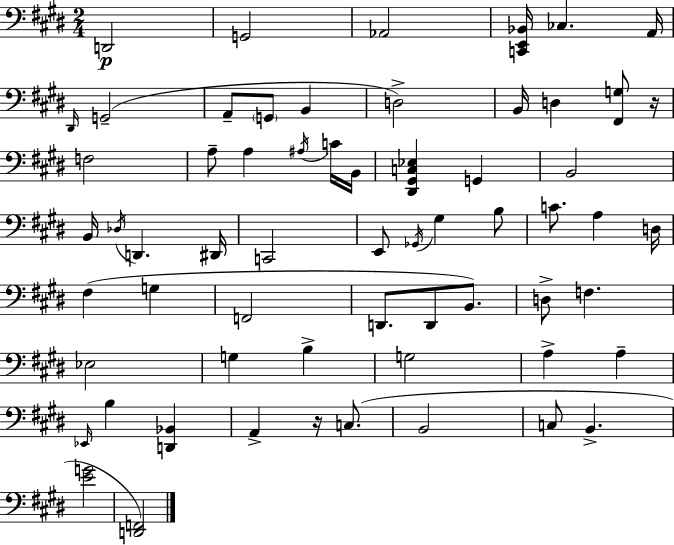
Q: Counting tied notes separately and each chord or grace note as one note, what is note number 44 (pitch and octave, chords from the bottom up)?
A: F3